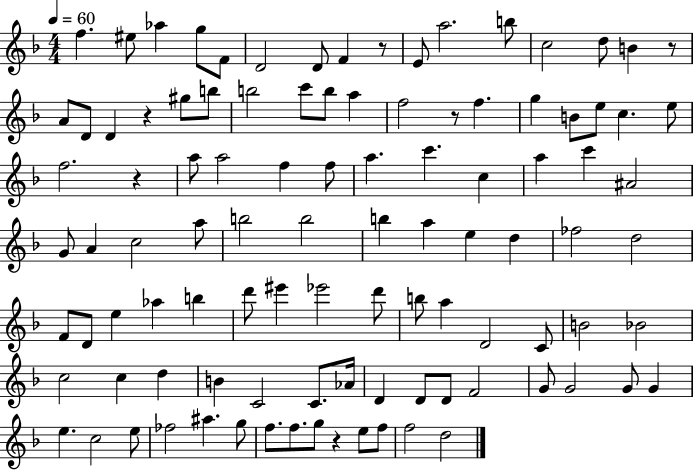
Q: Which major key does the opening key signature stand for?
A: F major